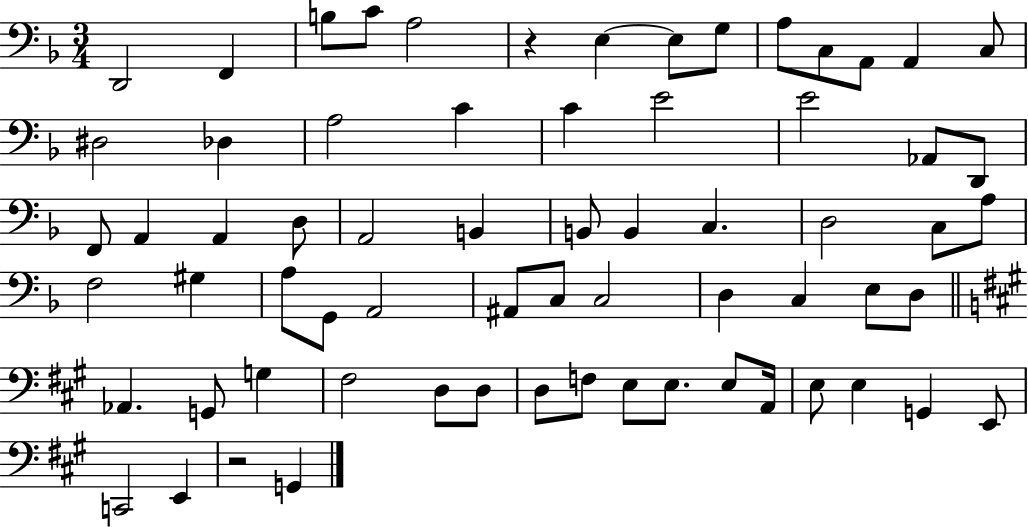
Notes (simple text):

D2/h F2/q B3/e C4/e A3/h R/q E3/q E3/e G3/e A3/e C3/e A2/e A2/q C3/e D#3/h Db3/q A3/h C4/q C4/q E4/h E4/h Ab2/e D2/e F2/e A2/q A2/q D3/e A2/h B2/q B2/e B2/q C3/q. D3/h C3/e A3/e F3/h G#3/q A3/e G2/e A2/h A#2/e C3/e C3/h D3/q C3/q E3/e D3/e Ab2/q. G2/e G3/q F#3/h D3/e D3/e D3/e F3/e E3/e E3/e. E3/e A2/s E3/e E3/q G2/q E2/e C2/h E2/q R/h G2/q